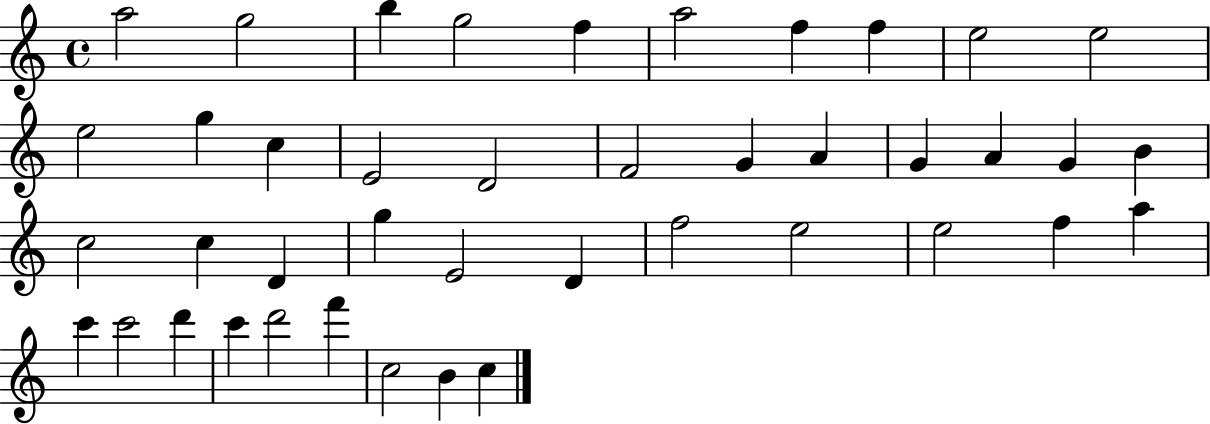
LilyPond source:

{
  \clef treble
  \time 4/4
  \defaultTimeSignature
  \key c \major
  a''2 g''2 | b''4 g''2 f''4 | a''2 f''4 f''4 | e''2 e''2 | \break e''2 g''4 c''4 | e'2 d'2 | f'2 g'4 a'4 | g'4 a'4 g'4 b'4 | \break c''2 c''4 d'4 | g''4 e'2 d'4 | f''2 e''2 | e''2 f''4 a''4 | \break c'''4 c'''2 d'''4 | c'''4 d'''2 f'''4 | c''2 b'4 c''4 | \bar "|."
}